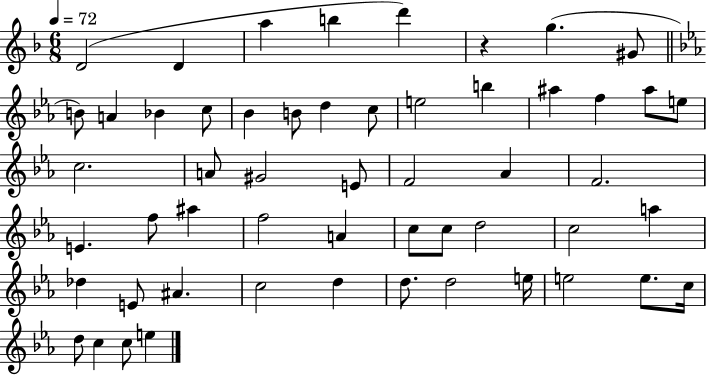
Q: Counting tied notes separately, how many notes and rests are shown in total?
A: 54